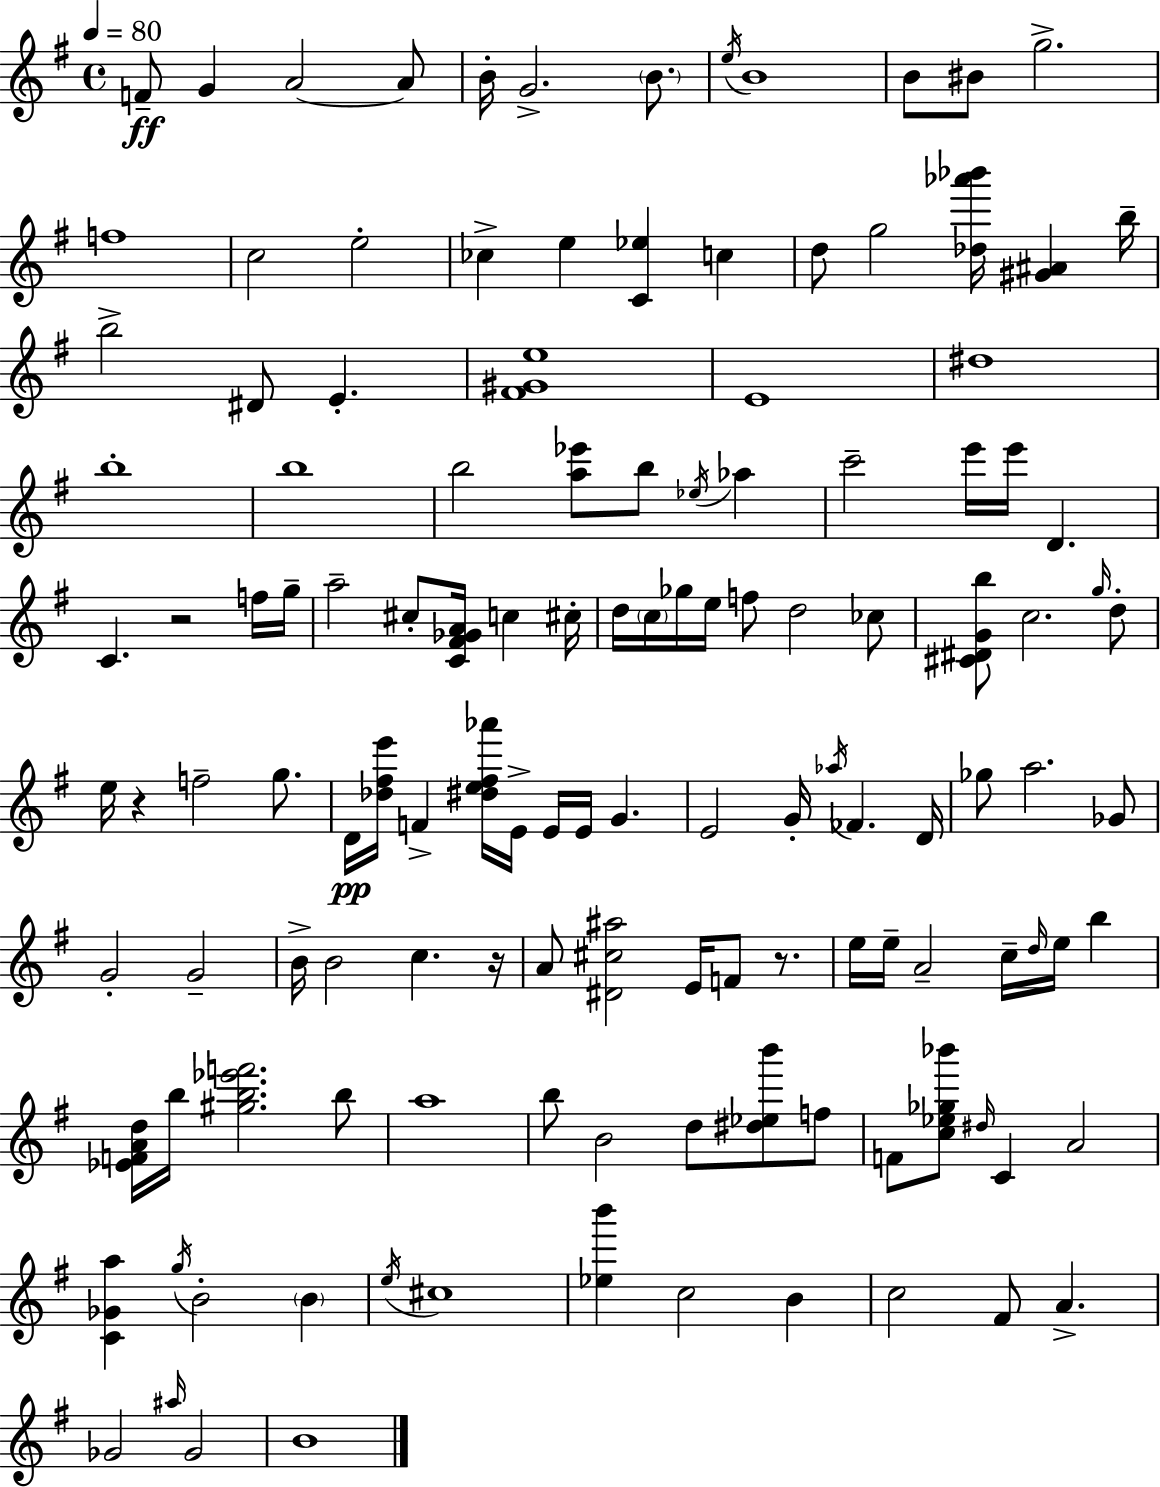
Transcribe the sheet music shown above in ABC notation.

X:1
T:
M:C
L:1/8
Q:1/4=80
K:G
!ff!!tenuto!=F G2 A4- A | .B/2 !accent!G6 B3/2 | {/e/2} B8 | B ^B !accent!g6 |
=f8 | c4 .e4 | !accent!_c2 e2 [=C_e]2 =c2 | d g4 [_d_a'_b']/2 [^G^A]2 !tenuto!=b/2 |
!accent!b4 ^D .E3 | [F^Ge]8 | E8 | ^d8 |
.b8 | b8 | b4 [a_e'] b {/_e/2} _a2 | !tenuto!c'4 e'/2 e'/2 D3 |
C3 z4 =f/2 !tenuto!g/2 | !tenuto!a4 .^c [=CF_GA]/2 =c2 .^c/2 | d/2 c/2 _g/2 e/2 =f d4 _c | [^C^DGb] =c6 {g/2} .=d |
e/2 z2 !tenuto!=f4 g3/2 | !pp!D/2 [_dfe']/2 !accent!=F2 [^de^f_a']/2 !accent!E/2 E/2 E/2 G3 | E4 .G/2 {/_a/2} _F3 D/2 | _g a6 _G |
.G4 !tenuto!G4 | !accent!B/2 B4 c3 z/2 | A [^D^c^a]4 E/2 =F z3/2 | e/2 !tenuto!e/2 !tenuto!A4 !tenuto!c/2 {d/2} e/2 b2 |
[_E=FAd]/2 b/2 [^gb_e'=f']6 b | a8 | b B4 d [^d_eb'] =f | =F [c_e_g_b'] {^d/2} C2 A4 |
[C_Ga]2 {/=g/2} .B4 B2 | {/e/2} ^c8 | [_eb']2 c4 B2 | c4 F !accent!A3 |
_G4 {^a/2} _G4 | B8 |]